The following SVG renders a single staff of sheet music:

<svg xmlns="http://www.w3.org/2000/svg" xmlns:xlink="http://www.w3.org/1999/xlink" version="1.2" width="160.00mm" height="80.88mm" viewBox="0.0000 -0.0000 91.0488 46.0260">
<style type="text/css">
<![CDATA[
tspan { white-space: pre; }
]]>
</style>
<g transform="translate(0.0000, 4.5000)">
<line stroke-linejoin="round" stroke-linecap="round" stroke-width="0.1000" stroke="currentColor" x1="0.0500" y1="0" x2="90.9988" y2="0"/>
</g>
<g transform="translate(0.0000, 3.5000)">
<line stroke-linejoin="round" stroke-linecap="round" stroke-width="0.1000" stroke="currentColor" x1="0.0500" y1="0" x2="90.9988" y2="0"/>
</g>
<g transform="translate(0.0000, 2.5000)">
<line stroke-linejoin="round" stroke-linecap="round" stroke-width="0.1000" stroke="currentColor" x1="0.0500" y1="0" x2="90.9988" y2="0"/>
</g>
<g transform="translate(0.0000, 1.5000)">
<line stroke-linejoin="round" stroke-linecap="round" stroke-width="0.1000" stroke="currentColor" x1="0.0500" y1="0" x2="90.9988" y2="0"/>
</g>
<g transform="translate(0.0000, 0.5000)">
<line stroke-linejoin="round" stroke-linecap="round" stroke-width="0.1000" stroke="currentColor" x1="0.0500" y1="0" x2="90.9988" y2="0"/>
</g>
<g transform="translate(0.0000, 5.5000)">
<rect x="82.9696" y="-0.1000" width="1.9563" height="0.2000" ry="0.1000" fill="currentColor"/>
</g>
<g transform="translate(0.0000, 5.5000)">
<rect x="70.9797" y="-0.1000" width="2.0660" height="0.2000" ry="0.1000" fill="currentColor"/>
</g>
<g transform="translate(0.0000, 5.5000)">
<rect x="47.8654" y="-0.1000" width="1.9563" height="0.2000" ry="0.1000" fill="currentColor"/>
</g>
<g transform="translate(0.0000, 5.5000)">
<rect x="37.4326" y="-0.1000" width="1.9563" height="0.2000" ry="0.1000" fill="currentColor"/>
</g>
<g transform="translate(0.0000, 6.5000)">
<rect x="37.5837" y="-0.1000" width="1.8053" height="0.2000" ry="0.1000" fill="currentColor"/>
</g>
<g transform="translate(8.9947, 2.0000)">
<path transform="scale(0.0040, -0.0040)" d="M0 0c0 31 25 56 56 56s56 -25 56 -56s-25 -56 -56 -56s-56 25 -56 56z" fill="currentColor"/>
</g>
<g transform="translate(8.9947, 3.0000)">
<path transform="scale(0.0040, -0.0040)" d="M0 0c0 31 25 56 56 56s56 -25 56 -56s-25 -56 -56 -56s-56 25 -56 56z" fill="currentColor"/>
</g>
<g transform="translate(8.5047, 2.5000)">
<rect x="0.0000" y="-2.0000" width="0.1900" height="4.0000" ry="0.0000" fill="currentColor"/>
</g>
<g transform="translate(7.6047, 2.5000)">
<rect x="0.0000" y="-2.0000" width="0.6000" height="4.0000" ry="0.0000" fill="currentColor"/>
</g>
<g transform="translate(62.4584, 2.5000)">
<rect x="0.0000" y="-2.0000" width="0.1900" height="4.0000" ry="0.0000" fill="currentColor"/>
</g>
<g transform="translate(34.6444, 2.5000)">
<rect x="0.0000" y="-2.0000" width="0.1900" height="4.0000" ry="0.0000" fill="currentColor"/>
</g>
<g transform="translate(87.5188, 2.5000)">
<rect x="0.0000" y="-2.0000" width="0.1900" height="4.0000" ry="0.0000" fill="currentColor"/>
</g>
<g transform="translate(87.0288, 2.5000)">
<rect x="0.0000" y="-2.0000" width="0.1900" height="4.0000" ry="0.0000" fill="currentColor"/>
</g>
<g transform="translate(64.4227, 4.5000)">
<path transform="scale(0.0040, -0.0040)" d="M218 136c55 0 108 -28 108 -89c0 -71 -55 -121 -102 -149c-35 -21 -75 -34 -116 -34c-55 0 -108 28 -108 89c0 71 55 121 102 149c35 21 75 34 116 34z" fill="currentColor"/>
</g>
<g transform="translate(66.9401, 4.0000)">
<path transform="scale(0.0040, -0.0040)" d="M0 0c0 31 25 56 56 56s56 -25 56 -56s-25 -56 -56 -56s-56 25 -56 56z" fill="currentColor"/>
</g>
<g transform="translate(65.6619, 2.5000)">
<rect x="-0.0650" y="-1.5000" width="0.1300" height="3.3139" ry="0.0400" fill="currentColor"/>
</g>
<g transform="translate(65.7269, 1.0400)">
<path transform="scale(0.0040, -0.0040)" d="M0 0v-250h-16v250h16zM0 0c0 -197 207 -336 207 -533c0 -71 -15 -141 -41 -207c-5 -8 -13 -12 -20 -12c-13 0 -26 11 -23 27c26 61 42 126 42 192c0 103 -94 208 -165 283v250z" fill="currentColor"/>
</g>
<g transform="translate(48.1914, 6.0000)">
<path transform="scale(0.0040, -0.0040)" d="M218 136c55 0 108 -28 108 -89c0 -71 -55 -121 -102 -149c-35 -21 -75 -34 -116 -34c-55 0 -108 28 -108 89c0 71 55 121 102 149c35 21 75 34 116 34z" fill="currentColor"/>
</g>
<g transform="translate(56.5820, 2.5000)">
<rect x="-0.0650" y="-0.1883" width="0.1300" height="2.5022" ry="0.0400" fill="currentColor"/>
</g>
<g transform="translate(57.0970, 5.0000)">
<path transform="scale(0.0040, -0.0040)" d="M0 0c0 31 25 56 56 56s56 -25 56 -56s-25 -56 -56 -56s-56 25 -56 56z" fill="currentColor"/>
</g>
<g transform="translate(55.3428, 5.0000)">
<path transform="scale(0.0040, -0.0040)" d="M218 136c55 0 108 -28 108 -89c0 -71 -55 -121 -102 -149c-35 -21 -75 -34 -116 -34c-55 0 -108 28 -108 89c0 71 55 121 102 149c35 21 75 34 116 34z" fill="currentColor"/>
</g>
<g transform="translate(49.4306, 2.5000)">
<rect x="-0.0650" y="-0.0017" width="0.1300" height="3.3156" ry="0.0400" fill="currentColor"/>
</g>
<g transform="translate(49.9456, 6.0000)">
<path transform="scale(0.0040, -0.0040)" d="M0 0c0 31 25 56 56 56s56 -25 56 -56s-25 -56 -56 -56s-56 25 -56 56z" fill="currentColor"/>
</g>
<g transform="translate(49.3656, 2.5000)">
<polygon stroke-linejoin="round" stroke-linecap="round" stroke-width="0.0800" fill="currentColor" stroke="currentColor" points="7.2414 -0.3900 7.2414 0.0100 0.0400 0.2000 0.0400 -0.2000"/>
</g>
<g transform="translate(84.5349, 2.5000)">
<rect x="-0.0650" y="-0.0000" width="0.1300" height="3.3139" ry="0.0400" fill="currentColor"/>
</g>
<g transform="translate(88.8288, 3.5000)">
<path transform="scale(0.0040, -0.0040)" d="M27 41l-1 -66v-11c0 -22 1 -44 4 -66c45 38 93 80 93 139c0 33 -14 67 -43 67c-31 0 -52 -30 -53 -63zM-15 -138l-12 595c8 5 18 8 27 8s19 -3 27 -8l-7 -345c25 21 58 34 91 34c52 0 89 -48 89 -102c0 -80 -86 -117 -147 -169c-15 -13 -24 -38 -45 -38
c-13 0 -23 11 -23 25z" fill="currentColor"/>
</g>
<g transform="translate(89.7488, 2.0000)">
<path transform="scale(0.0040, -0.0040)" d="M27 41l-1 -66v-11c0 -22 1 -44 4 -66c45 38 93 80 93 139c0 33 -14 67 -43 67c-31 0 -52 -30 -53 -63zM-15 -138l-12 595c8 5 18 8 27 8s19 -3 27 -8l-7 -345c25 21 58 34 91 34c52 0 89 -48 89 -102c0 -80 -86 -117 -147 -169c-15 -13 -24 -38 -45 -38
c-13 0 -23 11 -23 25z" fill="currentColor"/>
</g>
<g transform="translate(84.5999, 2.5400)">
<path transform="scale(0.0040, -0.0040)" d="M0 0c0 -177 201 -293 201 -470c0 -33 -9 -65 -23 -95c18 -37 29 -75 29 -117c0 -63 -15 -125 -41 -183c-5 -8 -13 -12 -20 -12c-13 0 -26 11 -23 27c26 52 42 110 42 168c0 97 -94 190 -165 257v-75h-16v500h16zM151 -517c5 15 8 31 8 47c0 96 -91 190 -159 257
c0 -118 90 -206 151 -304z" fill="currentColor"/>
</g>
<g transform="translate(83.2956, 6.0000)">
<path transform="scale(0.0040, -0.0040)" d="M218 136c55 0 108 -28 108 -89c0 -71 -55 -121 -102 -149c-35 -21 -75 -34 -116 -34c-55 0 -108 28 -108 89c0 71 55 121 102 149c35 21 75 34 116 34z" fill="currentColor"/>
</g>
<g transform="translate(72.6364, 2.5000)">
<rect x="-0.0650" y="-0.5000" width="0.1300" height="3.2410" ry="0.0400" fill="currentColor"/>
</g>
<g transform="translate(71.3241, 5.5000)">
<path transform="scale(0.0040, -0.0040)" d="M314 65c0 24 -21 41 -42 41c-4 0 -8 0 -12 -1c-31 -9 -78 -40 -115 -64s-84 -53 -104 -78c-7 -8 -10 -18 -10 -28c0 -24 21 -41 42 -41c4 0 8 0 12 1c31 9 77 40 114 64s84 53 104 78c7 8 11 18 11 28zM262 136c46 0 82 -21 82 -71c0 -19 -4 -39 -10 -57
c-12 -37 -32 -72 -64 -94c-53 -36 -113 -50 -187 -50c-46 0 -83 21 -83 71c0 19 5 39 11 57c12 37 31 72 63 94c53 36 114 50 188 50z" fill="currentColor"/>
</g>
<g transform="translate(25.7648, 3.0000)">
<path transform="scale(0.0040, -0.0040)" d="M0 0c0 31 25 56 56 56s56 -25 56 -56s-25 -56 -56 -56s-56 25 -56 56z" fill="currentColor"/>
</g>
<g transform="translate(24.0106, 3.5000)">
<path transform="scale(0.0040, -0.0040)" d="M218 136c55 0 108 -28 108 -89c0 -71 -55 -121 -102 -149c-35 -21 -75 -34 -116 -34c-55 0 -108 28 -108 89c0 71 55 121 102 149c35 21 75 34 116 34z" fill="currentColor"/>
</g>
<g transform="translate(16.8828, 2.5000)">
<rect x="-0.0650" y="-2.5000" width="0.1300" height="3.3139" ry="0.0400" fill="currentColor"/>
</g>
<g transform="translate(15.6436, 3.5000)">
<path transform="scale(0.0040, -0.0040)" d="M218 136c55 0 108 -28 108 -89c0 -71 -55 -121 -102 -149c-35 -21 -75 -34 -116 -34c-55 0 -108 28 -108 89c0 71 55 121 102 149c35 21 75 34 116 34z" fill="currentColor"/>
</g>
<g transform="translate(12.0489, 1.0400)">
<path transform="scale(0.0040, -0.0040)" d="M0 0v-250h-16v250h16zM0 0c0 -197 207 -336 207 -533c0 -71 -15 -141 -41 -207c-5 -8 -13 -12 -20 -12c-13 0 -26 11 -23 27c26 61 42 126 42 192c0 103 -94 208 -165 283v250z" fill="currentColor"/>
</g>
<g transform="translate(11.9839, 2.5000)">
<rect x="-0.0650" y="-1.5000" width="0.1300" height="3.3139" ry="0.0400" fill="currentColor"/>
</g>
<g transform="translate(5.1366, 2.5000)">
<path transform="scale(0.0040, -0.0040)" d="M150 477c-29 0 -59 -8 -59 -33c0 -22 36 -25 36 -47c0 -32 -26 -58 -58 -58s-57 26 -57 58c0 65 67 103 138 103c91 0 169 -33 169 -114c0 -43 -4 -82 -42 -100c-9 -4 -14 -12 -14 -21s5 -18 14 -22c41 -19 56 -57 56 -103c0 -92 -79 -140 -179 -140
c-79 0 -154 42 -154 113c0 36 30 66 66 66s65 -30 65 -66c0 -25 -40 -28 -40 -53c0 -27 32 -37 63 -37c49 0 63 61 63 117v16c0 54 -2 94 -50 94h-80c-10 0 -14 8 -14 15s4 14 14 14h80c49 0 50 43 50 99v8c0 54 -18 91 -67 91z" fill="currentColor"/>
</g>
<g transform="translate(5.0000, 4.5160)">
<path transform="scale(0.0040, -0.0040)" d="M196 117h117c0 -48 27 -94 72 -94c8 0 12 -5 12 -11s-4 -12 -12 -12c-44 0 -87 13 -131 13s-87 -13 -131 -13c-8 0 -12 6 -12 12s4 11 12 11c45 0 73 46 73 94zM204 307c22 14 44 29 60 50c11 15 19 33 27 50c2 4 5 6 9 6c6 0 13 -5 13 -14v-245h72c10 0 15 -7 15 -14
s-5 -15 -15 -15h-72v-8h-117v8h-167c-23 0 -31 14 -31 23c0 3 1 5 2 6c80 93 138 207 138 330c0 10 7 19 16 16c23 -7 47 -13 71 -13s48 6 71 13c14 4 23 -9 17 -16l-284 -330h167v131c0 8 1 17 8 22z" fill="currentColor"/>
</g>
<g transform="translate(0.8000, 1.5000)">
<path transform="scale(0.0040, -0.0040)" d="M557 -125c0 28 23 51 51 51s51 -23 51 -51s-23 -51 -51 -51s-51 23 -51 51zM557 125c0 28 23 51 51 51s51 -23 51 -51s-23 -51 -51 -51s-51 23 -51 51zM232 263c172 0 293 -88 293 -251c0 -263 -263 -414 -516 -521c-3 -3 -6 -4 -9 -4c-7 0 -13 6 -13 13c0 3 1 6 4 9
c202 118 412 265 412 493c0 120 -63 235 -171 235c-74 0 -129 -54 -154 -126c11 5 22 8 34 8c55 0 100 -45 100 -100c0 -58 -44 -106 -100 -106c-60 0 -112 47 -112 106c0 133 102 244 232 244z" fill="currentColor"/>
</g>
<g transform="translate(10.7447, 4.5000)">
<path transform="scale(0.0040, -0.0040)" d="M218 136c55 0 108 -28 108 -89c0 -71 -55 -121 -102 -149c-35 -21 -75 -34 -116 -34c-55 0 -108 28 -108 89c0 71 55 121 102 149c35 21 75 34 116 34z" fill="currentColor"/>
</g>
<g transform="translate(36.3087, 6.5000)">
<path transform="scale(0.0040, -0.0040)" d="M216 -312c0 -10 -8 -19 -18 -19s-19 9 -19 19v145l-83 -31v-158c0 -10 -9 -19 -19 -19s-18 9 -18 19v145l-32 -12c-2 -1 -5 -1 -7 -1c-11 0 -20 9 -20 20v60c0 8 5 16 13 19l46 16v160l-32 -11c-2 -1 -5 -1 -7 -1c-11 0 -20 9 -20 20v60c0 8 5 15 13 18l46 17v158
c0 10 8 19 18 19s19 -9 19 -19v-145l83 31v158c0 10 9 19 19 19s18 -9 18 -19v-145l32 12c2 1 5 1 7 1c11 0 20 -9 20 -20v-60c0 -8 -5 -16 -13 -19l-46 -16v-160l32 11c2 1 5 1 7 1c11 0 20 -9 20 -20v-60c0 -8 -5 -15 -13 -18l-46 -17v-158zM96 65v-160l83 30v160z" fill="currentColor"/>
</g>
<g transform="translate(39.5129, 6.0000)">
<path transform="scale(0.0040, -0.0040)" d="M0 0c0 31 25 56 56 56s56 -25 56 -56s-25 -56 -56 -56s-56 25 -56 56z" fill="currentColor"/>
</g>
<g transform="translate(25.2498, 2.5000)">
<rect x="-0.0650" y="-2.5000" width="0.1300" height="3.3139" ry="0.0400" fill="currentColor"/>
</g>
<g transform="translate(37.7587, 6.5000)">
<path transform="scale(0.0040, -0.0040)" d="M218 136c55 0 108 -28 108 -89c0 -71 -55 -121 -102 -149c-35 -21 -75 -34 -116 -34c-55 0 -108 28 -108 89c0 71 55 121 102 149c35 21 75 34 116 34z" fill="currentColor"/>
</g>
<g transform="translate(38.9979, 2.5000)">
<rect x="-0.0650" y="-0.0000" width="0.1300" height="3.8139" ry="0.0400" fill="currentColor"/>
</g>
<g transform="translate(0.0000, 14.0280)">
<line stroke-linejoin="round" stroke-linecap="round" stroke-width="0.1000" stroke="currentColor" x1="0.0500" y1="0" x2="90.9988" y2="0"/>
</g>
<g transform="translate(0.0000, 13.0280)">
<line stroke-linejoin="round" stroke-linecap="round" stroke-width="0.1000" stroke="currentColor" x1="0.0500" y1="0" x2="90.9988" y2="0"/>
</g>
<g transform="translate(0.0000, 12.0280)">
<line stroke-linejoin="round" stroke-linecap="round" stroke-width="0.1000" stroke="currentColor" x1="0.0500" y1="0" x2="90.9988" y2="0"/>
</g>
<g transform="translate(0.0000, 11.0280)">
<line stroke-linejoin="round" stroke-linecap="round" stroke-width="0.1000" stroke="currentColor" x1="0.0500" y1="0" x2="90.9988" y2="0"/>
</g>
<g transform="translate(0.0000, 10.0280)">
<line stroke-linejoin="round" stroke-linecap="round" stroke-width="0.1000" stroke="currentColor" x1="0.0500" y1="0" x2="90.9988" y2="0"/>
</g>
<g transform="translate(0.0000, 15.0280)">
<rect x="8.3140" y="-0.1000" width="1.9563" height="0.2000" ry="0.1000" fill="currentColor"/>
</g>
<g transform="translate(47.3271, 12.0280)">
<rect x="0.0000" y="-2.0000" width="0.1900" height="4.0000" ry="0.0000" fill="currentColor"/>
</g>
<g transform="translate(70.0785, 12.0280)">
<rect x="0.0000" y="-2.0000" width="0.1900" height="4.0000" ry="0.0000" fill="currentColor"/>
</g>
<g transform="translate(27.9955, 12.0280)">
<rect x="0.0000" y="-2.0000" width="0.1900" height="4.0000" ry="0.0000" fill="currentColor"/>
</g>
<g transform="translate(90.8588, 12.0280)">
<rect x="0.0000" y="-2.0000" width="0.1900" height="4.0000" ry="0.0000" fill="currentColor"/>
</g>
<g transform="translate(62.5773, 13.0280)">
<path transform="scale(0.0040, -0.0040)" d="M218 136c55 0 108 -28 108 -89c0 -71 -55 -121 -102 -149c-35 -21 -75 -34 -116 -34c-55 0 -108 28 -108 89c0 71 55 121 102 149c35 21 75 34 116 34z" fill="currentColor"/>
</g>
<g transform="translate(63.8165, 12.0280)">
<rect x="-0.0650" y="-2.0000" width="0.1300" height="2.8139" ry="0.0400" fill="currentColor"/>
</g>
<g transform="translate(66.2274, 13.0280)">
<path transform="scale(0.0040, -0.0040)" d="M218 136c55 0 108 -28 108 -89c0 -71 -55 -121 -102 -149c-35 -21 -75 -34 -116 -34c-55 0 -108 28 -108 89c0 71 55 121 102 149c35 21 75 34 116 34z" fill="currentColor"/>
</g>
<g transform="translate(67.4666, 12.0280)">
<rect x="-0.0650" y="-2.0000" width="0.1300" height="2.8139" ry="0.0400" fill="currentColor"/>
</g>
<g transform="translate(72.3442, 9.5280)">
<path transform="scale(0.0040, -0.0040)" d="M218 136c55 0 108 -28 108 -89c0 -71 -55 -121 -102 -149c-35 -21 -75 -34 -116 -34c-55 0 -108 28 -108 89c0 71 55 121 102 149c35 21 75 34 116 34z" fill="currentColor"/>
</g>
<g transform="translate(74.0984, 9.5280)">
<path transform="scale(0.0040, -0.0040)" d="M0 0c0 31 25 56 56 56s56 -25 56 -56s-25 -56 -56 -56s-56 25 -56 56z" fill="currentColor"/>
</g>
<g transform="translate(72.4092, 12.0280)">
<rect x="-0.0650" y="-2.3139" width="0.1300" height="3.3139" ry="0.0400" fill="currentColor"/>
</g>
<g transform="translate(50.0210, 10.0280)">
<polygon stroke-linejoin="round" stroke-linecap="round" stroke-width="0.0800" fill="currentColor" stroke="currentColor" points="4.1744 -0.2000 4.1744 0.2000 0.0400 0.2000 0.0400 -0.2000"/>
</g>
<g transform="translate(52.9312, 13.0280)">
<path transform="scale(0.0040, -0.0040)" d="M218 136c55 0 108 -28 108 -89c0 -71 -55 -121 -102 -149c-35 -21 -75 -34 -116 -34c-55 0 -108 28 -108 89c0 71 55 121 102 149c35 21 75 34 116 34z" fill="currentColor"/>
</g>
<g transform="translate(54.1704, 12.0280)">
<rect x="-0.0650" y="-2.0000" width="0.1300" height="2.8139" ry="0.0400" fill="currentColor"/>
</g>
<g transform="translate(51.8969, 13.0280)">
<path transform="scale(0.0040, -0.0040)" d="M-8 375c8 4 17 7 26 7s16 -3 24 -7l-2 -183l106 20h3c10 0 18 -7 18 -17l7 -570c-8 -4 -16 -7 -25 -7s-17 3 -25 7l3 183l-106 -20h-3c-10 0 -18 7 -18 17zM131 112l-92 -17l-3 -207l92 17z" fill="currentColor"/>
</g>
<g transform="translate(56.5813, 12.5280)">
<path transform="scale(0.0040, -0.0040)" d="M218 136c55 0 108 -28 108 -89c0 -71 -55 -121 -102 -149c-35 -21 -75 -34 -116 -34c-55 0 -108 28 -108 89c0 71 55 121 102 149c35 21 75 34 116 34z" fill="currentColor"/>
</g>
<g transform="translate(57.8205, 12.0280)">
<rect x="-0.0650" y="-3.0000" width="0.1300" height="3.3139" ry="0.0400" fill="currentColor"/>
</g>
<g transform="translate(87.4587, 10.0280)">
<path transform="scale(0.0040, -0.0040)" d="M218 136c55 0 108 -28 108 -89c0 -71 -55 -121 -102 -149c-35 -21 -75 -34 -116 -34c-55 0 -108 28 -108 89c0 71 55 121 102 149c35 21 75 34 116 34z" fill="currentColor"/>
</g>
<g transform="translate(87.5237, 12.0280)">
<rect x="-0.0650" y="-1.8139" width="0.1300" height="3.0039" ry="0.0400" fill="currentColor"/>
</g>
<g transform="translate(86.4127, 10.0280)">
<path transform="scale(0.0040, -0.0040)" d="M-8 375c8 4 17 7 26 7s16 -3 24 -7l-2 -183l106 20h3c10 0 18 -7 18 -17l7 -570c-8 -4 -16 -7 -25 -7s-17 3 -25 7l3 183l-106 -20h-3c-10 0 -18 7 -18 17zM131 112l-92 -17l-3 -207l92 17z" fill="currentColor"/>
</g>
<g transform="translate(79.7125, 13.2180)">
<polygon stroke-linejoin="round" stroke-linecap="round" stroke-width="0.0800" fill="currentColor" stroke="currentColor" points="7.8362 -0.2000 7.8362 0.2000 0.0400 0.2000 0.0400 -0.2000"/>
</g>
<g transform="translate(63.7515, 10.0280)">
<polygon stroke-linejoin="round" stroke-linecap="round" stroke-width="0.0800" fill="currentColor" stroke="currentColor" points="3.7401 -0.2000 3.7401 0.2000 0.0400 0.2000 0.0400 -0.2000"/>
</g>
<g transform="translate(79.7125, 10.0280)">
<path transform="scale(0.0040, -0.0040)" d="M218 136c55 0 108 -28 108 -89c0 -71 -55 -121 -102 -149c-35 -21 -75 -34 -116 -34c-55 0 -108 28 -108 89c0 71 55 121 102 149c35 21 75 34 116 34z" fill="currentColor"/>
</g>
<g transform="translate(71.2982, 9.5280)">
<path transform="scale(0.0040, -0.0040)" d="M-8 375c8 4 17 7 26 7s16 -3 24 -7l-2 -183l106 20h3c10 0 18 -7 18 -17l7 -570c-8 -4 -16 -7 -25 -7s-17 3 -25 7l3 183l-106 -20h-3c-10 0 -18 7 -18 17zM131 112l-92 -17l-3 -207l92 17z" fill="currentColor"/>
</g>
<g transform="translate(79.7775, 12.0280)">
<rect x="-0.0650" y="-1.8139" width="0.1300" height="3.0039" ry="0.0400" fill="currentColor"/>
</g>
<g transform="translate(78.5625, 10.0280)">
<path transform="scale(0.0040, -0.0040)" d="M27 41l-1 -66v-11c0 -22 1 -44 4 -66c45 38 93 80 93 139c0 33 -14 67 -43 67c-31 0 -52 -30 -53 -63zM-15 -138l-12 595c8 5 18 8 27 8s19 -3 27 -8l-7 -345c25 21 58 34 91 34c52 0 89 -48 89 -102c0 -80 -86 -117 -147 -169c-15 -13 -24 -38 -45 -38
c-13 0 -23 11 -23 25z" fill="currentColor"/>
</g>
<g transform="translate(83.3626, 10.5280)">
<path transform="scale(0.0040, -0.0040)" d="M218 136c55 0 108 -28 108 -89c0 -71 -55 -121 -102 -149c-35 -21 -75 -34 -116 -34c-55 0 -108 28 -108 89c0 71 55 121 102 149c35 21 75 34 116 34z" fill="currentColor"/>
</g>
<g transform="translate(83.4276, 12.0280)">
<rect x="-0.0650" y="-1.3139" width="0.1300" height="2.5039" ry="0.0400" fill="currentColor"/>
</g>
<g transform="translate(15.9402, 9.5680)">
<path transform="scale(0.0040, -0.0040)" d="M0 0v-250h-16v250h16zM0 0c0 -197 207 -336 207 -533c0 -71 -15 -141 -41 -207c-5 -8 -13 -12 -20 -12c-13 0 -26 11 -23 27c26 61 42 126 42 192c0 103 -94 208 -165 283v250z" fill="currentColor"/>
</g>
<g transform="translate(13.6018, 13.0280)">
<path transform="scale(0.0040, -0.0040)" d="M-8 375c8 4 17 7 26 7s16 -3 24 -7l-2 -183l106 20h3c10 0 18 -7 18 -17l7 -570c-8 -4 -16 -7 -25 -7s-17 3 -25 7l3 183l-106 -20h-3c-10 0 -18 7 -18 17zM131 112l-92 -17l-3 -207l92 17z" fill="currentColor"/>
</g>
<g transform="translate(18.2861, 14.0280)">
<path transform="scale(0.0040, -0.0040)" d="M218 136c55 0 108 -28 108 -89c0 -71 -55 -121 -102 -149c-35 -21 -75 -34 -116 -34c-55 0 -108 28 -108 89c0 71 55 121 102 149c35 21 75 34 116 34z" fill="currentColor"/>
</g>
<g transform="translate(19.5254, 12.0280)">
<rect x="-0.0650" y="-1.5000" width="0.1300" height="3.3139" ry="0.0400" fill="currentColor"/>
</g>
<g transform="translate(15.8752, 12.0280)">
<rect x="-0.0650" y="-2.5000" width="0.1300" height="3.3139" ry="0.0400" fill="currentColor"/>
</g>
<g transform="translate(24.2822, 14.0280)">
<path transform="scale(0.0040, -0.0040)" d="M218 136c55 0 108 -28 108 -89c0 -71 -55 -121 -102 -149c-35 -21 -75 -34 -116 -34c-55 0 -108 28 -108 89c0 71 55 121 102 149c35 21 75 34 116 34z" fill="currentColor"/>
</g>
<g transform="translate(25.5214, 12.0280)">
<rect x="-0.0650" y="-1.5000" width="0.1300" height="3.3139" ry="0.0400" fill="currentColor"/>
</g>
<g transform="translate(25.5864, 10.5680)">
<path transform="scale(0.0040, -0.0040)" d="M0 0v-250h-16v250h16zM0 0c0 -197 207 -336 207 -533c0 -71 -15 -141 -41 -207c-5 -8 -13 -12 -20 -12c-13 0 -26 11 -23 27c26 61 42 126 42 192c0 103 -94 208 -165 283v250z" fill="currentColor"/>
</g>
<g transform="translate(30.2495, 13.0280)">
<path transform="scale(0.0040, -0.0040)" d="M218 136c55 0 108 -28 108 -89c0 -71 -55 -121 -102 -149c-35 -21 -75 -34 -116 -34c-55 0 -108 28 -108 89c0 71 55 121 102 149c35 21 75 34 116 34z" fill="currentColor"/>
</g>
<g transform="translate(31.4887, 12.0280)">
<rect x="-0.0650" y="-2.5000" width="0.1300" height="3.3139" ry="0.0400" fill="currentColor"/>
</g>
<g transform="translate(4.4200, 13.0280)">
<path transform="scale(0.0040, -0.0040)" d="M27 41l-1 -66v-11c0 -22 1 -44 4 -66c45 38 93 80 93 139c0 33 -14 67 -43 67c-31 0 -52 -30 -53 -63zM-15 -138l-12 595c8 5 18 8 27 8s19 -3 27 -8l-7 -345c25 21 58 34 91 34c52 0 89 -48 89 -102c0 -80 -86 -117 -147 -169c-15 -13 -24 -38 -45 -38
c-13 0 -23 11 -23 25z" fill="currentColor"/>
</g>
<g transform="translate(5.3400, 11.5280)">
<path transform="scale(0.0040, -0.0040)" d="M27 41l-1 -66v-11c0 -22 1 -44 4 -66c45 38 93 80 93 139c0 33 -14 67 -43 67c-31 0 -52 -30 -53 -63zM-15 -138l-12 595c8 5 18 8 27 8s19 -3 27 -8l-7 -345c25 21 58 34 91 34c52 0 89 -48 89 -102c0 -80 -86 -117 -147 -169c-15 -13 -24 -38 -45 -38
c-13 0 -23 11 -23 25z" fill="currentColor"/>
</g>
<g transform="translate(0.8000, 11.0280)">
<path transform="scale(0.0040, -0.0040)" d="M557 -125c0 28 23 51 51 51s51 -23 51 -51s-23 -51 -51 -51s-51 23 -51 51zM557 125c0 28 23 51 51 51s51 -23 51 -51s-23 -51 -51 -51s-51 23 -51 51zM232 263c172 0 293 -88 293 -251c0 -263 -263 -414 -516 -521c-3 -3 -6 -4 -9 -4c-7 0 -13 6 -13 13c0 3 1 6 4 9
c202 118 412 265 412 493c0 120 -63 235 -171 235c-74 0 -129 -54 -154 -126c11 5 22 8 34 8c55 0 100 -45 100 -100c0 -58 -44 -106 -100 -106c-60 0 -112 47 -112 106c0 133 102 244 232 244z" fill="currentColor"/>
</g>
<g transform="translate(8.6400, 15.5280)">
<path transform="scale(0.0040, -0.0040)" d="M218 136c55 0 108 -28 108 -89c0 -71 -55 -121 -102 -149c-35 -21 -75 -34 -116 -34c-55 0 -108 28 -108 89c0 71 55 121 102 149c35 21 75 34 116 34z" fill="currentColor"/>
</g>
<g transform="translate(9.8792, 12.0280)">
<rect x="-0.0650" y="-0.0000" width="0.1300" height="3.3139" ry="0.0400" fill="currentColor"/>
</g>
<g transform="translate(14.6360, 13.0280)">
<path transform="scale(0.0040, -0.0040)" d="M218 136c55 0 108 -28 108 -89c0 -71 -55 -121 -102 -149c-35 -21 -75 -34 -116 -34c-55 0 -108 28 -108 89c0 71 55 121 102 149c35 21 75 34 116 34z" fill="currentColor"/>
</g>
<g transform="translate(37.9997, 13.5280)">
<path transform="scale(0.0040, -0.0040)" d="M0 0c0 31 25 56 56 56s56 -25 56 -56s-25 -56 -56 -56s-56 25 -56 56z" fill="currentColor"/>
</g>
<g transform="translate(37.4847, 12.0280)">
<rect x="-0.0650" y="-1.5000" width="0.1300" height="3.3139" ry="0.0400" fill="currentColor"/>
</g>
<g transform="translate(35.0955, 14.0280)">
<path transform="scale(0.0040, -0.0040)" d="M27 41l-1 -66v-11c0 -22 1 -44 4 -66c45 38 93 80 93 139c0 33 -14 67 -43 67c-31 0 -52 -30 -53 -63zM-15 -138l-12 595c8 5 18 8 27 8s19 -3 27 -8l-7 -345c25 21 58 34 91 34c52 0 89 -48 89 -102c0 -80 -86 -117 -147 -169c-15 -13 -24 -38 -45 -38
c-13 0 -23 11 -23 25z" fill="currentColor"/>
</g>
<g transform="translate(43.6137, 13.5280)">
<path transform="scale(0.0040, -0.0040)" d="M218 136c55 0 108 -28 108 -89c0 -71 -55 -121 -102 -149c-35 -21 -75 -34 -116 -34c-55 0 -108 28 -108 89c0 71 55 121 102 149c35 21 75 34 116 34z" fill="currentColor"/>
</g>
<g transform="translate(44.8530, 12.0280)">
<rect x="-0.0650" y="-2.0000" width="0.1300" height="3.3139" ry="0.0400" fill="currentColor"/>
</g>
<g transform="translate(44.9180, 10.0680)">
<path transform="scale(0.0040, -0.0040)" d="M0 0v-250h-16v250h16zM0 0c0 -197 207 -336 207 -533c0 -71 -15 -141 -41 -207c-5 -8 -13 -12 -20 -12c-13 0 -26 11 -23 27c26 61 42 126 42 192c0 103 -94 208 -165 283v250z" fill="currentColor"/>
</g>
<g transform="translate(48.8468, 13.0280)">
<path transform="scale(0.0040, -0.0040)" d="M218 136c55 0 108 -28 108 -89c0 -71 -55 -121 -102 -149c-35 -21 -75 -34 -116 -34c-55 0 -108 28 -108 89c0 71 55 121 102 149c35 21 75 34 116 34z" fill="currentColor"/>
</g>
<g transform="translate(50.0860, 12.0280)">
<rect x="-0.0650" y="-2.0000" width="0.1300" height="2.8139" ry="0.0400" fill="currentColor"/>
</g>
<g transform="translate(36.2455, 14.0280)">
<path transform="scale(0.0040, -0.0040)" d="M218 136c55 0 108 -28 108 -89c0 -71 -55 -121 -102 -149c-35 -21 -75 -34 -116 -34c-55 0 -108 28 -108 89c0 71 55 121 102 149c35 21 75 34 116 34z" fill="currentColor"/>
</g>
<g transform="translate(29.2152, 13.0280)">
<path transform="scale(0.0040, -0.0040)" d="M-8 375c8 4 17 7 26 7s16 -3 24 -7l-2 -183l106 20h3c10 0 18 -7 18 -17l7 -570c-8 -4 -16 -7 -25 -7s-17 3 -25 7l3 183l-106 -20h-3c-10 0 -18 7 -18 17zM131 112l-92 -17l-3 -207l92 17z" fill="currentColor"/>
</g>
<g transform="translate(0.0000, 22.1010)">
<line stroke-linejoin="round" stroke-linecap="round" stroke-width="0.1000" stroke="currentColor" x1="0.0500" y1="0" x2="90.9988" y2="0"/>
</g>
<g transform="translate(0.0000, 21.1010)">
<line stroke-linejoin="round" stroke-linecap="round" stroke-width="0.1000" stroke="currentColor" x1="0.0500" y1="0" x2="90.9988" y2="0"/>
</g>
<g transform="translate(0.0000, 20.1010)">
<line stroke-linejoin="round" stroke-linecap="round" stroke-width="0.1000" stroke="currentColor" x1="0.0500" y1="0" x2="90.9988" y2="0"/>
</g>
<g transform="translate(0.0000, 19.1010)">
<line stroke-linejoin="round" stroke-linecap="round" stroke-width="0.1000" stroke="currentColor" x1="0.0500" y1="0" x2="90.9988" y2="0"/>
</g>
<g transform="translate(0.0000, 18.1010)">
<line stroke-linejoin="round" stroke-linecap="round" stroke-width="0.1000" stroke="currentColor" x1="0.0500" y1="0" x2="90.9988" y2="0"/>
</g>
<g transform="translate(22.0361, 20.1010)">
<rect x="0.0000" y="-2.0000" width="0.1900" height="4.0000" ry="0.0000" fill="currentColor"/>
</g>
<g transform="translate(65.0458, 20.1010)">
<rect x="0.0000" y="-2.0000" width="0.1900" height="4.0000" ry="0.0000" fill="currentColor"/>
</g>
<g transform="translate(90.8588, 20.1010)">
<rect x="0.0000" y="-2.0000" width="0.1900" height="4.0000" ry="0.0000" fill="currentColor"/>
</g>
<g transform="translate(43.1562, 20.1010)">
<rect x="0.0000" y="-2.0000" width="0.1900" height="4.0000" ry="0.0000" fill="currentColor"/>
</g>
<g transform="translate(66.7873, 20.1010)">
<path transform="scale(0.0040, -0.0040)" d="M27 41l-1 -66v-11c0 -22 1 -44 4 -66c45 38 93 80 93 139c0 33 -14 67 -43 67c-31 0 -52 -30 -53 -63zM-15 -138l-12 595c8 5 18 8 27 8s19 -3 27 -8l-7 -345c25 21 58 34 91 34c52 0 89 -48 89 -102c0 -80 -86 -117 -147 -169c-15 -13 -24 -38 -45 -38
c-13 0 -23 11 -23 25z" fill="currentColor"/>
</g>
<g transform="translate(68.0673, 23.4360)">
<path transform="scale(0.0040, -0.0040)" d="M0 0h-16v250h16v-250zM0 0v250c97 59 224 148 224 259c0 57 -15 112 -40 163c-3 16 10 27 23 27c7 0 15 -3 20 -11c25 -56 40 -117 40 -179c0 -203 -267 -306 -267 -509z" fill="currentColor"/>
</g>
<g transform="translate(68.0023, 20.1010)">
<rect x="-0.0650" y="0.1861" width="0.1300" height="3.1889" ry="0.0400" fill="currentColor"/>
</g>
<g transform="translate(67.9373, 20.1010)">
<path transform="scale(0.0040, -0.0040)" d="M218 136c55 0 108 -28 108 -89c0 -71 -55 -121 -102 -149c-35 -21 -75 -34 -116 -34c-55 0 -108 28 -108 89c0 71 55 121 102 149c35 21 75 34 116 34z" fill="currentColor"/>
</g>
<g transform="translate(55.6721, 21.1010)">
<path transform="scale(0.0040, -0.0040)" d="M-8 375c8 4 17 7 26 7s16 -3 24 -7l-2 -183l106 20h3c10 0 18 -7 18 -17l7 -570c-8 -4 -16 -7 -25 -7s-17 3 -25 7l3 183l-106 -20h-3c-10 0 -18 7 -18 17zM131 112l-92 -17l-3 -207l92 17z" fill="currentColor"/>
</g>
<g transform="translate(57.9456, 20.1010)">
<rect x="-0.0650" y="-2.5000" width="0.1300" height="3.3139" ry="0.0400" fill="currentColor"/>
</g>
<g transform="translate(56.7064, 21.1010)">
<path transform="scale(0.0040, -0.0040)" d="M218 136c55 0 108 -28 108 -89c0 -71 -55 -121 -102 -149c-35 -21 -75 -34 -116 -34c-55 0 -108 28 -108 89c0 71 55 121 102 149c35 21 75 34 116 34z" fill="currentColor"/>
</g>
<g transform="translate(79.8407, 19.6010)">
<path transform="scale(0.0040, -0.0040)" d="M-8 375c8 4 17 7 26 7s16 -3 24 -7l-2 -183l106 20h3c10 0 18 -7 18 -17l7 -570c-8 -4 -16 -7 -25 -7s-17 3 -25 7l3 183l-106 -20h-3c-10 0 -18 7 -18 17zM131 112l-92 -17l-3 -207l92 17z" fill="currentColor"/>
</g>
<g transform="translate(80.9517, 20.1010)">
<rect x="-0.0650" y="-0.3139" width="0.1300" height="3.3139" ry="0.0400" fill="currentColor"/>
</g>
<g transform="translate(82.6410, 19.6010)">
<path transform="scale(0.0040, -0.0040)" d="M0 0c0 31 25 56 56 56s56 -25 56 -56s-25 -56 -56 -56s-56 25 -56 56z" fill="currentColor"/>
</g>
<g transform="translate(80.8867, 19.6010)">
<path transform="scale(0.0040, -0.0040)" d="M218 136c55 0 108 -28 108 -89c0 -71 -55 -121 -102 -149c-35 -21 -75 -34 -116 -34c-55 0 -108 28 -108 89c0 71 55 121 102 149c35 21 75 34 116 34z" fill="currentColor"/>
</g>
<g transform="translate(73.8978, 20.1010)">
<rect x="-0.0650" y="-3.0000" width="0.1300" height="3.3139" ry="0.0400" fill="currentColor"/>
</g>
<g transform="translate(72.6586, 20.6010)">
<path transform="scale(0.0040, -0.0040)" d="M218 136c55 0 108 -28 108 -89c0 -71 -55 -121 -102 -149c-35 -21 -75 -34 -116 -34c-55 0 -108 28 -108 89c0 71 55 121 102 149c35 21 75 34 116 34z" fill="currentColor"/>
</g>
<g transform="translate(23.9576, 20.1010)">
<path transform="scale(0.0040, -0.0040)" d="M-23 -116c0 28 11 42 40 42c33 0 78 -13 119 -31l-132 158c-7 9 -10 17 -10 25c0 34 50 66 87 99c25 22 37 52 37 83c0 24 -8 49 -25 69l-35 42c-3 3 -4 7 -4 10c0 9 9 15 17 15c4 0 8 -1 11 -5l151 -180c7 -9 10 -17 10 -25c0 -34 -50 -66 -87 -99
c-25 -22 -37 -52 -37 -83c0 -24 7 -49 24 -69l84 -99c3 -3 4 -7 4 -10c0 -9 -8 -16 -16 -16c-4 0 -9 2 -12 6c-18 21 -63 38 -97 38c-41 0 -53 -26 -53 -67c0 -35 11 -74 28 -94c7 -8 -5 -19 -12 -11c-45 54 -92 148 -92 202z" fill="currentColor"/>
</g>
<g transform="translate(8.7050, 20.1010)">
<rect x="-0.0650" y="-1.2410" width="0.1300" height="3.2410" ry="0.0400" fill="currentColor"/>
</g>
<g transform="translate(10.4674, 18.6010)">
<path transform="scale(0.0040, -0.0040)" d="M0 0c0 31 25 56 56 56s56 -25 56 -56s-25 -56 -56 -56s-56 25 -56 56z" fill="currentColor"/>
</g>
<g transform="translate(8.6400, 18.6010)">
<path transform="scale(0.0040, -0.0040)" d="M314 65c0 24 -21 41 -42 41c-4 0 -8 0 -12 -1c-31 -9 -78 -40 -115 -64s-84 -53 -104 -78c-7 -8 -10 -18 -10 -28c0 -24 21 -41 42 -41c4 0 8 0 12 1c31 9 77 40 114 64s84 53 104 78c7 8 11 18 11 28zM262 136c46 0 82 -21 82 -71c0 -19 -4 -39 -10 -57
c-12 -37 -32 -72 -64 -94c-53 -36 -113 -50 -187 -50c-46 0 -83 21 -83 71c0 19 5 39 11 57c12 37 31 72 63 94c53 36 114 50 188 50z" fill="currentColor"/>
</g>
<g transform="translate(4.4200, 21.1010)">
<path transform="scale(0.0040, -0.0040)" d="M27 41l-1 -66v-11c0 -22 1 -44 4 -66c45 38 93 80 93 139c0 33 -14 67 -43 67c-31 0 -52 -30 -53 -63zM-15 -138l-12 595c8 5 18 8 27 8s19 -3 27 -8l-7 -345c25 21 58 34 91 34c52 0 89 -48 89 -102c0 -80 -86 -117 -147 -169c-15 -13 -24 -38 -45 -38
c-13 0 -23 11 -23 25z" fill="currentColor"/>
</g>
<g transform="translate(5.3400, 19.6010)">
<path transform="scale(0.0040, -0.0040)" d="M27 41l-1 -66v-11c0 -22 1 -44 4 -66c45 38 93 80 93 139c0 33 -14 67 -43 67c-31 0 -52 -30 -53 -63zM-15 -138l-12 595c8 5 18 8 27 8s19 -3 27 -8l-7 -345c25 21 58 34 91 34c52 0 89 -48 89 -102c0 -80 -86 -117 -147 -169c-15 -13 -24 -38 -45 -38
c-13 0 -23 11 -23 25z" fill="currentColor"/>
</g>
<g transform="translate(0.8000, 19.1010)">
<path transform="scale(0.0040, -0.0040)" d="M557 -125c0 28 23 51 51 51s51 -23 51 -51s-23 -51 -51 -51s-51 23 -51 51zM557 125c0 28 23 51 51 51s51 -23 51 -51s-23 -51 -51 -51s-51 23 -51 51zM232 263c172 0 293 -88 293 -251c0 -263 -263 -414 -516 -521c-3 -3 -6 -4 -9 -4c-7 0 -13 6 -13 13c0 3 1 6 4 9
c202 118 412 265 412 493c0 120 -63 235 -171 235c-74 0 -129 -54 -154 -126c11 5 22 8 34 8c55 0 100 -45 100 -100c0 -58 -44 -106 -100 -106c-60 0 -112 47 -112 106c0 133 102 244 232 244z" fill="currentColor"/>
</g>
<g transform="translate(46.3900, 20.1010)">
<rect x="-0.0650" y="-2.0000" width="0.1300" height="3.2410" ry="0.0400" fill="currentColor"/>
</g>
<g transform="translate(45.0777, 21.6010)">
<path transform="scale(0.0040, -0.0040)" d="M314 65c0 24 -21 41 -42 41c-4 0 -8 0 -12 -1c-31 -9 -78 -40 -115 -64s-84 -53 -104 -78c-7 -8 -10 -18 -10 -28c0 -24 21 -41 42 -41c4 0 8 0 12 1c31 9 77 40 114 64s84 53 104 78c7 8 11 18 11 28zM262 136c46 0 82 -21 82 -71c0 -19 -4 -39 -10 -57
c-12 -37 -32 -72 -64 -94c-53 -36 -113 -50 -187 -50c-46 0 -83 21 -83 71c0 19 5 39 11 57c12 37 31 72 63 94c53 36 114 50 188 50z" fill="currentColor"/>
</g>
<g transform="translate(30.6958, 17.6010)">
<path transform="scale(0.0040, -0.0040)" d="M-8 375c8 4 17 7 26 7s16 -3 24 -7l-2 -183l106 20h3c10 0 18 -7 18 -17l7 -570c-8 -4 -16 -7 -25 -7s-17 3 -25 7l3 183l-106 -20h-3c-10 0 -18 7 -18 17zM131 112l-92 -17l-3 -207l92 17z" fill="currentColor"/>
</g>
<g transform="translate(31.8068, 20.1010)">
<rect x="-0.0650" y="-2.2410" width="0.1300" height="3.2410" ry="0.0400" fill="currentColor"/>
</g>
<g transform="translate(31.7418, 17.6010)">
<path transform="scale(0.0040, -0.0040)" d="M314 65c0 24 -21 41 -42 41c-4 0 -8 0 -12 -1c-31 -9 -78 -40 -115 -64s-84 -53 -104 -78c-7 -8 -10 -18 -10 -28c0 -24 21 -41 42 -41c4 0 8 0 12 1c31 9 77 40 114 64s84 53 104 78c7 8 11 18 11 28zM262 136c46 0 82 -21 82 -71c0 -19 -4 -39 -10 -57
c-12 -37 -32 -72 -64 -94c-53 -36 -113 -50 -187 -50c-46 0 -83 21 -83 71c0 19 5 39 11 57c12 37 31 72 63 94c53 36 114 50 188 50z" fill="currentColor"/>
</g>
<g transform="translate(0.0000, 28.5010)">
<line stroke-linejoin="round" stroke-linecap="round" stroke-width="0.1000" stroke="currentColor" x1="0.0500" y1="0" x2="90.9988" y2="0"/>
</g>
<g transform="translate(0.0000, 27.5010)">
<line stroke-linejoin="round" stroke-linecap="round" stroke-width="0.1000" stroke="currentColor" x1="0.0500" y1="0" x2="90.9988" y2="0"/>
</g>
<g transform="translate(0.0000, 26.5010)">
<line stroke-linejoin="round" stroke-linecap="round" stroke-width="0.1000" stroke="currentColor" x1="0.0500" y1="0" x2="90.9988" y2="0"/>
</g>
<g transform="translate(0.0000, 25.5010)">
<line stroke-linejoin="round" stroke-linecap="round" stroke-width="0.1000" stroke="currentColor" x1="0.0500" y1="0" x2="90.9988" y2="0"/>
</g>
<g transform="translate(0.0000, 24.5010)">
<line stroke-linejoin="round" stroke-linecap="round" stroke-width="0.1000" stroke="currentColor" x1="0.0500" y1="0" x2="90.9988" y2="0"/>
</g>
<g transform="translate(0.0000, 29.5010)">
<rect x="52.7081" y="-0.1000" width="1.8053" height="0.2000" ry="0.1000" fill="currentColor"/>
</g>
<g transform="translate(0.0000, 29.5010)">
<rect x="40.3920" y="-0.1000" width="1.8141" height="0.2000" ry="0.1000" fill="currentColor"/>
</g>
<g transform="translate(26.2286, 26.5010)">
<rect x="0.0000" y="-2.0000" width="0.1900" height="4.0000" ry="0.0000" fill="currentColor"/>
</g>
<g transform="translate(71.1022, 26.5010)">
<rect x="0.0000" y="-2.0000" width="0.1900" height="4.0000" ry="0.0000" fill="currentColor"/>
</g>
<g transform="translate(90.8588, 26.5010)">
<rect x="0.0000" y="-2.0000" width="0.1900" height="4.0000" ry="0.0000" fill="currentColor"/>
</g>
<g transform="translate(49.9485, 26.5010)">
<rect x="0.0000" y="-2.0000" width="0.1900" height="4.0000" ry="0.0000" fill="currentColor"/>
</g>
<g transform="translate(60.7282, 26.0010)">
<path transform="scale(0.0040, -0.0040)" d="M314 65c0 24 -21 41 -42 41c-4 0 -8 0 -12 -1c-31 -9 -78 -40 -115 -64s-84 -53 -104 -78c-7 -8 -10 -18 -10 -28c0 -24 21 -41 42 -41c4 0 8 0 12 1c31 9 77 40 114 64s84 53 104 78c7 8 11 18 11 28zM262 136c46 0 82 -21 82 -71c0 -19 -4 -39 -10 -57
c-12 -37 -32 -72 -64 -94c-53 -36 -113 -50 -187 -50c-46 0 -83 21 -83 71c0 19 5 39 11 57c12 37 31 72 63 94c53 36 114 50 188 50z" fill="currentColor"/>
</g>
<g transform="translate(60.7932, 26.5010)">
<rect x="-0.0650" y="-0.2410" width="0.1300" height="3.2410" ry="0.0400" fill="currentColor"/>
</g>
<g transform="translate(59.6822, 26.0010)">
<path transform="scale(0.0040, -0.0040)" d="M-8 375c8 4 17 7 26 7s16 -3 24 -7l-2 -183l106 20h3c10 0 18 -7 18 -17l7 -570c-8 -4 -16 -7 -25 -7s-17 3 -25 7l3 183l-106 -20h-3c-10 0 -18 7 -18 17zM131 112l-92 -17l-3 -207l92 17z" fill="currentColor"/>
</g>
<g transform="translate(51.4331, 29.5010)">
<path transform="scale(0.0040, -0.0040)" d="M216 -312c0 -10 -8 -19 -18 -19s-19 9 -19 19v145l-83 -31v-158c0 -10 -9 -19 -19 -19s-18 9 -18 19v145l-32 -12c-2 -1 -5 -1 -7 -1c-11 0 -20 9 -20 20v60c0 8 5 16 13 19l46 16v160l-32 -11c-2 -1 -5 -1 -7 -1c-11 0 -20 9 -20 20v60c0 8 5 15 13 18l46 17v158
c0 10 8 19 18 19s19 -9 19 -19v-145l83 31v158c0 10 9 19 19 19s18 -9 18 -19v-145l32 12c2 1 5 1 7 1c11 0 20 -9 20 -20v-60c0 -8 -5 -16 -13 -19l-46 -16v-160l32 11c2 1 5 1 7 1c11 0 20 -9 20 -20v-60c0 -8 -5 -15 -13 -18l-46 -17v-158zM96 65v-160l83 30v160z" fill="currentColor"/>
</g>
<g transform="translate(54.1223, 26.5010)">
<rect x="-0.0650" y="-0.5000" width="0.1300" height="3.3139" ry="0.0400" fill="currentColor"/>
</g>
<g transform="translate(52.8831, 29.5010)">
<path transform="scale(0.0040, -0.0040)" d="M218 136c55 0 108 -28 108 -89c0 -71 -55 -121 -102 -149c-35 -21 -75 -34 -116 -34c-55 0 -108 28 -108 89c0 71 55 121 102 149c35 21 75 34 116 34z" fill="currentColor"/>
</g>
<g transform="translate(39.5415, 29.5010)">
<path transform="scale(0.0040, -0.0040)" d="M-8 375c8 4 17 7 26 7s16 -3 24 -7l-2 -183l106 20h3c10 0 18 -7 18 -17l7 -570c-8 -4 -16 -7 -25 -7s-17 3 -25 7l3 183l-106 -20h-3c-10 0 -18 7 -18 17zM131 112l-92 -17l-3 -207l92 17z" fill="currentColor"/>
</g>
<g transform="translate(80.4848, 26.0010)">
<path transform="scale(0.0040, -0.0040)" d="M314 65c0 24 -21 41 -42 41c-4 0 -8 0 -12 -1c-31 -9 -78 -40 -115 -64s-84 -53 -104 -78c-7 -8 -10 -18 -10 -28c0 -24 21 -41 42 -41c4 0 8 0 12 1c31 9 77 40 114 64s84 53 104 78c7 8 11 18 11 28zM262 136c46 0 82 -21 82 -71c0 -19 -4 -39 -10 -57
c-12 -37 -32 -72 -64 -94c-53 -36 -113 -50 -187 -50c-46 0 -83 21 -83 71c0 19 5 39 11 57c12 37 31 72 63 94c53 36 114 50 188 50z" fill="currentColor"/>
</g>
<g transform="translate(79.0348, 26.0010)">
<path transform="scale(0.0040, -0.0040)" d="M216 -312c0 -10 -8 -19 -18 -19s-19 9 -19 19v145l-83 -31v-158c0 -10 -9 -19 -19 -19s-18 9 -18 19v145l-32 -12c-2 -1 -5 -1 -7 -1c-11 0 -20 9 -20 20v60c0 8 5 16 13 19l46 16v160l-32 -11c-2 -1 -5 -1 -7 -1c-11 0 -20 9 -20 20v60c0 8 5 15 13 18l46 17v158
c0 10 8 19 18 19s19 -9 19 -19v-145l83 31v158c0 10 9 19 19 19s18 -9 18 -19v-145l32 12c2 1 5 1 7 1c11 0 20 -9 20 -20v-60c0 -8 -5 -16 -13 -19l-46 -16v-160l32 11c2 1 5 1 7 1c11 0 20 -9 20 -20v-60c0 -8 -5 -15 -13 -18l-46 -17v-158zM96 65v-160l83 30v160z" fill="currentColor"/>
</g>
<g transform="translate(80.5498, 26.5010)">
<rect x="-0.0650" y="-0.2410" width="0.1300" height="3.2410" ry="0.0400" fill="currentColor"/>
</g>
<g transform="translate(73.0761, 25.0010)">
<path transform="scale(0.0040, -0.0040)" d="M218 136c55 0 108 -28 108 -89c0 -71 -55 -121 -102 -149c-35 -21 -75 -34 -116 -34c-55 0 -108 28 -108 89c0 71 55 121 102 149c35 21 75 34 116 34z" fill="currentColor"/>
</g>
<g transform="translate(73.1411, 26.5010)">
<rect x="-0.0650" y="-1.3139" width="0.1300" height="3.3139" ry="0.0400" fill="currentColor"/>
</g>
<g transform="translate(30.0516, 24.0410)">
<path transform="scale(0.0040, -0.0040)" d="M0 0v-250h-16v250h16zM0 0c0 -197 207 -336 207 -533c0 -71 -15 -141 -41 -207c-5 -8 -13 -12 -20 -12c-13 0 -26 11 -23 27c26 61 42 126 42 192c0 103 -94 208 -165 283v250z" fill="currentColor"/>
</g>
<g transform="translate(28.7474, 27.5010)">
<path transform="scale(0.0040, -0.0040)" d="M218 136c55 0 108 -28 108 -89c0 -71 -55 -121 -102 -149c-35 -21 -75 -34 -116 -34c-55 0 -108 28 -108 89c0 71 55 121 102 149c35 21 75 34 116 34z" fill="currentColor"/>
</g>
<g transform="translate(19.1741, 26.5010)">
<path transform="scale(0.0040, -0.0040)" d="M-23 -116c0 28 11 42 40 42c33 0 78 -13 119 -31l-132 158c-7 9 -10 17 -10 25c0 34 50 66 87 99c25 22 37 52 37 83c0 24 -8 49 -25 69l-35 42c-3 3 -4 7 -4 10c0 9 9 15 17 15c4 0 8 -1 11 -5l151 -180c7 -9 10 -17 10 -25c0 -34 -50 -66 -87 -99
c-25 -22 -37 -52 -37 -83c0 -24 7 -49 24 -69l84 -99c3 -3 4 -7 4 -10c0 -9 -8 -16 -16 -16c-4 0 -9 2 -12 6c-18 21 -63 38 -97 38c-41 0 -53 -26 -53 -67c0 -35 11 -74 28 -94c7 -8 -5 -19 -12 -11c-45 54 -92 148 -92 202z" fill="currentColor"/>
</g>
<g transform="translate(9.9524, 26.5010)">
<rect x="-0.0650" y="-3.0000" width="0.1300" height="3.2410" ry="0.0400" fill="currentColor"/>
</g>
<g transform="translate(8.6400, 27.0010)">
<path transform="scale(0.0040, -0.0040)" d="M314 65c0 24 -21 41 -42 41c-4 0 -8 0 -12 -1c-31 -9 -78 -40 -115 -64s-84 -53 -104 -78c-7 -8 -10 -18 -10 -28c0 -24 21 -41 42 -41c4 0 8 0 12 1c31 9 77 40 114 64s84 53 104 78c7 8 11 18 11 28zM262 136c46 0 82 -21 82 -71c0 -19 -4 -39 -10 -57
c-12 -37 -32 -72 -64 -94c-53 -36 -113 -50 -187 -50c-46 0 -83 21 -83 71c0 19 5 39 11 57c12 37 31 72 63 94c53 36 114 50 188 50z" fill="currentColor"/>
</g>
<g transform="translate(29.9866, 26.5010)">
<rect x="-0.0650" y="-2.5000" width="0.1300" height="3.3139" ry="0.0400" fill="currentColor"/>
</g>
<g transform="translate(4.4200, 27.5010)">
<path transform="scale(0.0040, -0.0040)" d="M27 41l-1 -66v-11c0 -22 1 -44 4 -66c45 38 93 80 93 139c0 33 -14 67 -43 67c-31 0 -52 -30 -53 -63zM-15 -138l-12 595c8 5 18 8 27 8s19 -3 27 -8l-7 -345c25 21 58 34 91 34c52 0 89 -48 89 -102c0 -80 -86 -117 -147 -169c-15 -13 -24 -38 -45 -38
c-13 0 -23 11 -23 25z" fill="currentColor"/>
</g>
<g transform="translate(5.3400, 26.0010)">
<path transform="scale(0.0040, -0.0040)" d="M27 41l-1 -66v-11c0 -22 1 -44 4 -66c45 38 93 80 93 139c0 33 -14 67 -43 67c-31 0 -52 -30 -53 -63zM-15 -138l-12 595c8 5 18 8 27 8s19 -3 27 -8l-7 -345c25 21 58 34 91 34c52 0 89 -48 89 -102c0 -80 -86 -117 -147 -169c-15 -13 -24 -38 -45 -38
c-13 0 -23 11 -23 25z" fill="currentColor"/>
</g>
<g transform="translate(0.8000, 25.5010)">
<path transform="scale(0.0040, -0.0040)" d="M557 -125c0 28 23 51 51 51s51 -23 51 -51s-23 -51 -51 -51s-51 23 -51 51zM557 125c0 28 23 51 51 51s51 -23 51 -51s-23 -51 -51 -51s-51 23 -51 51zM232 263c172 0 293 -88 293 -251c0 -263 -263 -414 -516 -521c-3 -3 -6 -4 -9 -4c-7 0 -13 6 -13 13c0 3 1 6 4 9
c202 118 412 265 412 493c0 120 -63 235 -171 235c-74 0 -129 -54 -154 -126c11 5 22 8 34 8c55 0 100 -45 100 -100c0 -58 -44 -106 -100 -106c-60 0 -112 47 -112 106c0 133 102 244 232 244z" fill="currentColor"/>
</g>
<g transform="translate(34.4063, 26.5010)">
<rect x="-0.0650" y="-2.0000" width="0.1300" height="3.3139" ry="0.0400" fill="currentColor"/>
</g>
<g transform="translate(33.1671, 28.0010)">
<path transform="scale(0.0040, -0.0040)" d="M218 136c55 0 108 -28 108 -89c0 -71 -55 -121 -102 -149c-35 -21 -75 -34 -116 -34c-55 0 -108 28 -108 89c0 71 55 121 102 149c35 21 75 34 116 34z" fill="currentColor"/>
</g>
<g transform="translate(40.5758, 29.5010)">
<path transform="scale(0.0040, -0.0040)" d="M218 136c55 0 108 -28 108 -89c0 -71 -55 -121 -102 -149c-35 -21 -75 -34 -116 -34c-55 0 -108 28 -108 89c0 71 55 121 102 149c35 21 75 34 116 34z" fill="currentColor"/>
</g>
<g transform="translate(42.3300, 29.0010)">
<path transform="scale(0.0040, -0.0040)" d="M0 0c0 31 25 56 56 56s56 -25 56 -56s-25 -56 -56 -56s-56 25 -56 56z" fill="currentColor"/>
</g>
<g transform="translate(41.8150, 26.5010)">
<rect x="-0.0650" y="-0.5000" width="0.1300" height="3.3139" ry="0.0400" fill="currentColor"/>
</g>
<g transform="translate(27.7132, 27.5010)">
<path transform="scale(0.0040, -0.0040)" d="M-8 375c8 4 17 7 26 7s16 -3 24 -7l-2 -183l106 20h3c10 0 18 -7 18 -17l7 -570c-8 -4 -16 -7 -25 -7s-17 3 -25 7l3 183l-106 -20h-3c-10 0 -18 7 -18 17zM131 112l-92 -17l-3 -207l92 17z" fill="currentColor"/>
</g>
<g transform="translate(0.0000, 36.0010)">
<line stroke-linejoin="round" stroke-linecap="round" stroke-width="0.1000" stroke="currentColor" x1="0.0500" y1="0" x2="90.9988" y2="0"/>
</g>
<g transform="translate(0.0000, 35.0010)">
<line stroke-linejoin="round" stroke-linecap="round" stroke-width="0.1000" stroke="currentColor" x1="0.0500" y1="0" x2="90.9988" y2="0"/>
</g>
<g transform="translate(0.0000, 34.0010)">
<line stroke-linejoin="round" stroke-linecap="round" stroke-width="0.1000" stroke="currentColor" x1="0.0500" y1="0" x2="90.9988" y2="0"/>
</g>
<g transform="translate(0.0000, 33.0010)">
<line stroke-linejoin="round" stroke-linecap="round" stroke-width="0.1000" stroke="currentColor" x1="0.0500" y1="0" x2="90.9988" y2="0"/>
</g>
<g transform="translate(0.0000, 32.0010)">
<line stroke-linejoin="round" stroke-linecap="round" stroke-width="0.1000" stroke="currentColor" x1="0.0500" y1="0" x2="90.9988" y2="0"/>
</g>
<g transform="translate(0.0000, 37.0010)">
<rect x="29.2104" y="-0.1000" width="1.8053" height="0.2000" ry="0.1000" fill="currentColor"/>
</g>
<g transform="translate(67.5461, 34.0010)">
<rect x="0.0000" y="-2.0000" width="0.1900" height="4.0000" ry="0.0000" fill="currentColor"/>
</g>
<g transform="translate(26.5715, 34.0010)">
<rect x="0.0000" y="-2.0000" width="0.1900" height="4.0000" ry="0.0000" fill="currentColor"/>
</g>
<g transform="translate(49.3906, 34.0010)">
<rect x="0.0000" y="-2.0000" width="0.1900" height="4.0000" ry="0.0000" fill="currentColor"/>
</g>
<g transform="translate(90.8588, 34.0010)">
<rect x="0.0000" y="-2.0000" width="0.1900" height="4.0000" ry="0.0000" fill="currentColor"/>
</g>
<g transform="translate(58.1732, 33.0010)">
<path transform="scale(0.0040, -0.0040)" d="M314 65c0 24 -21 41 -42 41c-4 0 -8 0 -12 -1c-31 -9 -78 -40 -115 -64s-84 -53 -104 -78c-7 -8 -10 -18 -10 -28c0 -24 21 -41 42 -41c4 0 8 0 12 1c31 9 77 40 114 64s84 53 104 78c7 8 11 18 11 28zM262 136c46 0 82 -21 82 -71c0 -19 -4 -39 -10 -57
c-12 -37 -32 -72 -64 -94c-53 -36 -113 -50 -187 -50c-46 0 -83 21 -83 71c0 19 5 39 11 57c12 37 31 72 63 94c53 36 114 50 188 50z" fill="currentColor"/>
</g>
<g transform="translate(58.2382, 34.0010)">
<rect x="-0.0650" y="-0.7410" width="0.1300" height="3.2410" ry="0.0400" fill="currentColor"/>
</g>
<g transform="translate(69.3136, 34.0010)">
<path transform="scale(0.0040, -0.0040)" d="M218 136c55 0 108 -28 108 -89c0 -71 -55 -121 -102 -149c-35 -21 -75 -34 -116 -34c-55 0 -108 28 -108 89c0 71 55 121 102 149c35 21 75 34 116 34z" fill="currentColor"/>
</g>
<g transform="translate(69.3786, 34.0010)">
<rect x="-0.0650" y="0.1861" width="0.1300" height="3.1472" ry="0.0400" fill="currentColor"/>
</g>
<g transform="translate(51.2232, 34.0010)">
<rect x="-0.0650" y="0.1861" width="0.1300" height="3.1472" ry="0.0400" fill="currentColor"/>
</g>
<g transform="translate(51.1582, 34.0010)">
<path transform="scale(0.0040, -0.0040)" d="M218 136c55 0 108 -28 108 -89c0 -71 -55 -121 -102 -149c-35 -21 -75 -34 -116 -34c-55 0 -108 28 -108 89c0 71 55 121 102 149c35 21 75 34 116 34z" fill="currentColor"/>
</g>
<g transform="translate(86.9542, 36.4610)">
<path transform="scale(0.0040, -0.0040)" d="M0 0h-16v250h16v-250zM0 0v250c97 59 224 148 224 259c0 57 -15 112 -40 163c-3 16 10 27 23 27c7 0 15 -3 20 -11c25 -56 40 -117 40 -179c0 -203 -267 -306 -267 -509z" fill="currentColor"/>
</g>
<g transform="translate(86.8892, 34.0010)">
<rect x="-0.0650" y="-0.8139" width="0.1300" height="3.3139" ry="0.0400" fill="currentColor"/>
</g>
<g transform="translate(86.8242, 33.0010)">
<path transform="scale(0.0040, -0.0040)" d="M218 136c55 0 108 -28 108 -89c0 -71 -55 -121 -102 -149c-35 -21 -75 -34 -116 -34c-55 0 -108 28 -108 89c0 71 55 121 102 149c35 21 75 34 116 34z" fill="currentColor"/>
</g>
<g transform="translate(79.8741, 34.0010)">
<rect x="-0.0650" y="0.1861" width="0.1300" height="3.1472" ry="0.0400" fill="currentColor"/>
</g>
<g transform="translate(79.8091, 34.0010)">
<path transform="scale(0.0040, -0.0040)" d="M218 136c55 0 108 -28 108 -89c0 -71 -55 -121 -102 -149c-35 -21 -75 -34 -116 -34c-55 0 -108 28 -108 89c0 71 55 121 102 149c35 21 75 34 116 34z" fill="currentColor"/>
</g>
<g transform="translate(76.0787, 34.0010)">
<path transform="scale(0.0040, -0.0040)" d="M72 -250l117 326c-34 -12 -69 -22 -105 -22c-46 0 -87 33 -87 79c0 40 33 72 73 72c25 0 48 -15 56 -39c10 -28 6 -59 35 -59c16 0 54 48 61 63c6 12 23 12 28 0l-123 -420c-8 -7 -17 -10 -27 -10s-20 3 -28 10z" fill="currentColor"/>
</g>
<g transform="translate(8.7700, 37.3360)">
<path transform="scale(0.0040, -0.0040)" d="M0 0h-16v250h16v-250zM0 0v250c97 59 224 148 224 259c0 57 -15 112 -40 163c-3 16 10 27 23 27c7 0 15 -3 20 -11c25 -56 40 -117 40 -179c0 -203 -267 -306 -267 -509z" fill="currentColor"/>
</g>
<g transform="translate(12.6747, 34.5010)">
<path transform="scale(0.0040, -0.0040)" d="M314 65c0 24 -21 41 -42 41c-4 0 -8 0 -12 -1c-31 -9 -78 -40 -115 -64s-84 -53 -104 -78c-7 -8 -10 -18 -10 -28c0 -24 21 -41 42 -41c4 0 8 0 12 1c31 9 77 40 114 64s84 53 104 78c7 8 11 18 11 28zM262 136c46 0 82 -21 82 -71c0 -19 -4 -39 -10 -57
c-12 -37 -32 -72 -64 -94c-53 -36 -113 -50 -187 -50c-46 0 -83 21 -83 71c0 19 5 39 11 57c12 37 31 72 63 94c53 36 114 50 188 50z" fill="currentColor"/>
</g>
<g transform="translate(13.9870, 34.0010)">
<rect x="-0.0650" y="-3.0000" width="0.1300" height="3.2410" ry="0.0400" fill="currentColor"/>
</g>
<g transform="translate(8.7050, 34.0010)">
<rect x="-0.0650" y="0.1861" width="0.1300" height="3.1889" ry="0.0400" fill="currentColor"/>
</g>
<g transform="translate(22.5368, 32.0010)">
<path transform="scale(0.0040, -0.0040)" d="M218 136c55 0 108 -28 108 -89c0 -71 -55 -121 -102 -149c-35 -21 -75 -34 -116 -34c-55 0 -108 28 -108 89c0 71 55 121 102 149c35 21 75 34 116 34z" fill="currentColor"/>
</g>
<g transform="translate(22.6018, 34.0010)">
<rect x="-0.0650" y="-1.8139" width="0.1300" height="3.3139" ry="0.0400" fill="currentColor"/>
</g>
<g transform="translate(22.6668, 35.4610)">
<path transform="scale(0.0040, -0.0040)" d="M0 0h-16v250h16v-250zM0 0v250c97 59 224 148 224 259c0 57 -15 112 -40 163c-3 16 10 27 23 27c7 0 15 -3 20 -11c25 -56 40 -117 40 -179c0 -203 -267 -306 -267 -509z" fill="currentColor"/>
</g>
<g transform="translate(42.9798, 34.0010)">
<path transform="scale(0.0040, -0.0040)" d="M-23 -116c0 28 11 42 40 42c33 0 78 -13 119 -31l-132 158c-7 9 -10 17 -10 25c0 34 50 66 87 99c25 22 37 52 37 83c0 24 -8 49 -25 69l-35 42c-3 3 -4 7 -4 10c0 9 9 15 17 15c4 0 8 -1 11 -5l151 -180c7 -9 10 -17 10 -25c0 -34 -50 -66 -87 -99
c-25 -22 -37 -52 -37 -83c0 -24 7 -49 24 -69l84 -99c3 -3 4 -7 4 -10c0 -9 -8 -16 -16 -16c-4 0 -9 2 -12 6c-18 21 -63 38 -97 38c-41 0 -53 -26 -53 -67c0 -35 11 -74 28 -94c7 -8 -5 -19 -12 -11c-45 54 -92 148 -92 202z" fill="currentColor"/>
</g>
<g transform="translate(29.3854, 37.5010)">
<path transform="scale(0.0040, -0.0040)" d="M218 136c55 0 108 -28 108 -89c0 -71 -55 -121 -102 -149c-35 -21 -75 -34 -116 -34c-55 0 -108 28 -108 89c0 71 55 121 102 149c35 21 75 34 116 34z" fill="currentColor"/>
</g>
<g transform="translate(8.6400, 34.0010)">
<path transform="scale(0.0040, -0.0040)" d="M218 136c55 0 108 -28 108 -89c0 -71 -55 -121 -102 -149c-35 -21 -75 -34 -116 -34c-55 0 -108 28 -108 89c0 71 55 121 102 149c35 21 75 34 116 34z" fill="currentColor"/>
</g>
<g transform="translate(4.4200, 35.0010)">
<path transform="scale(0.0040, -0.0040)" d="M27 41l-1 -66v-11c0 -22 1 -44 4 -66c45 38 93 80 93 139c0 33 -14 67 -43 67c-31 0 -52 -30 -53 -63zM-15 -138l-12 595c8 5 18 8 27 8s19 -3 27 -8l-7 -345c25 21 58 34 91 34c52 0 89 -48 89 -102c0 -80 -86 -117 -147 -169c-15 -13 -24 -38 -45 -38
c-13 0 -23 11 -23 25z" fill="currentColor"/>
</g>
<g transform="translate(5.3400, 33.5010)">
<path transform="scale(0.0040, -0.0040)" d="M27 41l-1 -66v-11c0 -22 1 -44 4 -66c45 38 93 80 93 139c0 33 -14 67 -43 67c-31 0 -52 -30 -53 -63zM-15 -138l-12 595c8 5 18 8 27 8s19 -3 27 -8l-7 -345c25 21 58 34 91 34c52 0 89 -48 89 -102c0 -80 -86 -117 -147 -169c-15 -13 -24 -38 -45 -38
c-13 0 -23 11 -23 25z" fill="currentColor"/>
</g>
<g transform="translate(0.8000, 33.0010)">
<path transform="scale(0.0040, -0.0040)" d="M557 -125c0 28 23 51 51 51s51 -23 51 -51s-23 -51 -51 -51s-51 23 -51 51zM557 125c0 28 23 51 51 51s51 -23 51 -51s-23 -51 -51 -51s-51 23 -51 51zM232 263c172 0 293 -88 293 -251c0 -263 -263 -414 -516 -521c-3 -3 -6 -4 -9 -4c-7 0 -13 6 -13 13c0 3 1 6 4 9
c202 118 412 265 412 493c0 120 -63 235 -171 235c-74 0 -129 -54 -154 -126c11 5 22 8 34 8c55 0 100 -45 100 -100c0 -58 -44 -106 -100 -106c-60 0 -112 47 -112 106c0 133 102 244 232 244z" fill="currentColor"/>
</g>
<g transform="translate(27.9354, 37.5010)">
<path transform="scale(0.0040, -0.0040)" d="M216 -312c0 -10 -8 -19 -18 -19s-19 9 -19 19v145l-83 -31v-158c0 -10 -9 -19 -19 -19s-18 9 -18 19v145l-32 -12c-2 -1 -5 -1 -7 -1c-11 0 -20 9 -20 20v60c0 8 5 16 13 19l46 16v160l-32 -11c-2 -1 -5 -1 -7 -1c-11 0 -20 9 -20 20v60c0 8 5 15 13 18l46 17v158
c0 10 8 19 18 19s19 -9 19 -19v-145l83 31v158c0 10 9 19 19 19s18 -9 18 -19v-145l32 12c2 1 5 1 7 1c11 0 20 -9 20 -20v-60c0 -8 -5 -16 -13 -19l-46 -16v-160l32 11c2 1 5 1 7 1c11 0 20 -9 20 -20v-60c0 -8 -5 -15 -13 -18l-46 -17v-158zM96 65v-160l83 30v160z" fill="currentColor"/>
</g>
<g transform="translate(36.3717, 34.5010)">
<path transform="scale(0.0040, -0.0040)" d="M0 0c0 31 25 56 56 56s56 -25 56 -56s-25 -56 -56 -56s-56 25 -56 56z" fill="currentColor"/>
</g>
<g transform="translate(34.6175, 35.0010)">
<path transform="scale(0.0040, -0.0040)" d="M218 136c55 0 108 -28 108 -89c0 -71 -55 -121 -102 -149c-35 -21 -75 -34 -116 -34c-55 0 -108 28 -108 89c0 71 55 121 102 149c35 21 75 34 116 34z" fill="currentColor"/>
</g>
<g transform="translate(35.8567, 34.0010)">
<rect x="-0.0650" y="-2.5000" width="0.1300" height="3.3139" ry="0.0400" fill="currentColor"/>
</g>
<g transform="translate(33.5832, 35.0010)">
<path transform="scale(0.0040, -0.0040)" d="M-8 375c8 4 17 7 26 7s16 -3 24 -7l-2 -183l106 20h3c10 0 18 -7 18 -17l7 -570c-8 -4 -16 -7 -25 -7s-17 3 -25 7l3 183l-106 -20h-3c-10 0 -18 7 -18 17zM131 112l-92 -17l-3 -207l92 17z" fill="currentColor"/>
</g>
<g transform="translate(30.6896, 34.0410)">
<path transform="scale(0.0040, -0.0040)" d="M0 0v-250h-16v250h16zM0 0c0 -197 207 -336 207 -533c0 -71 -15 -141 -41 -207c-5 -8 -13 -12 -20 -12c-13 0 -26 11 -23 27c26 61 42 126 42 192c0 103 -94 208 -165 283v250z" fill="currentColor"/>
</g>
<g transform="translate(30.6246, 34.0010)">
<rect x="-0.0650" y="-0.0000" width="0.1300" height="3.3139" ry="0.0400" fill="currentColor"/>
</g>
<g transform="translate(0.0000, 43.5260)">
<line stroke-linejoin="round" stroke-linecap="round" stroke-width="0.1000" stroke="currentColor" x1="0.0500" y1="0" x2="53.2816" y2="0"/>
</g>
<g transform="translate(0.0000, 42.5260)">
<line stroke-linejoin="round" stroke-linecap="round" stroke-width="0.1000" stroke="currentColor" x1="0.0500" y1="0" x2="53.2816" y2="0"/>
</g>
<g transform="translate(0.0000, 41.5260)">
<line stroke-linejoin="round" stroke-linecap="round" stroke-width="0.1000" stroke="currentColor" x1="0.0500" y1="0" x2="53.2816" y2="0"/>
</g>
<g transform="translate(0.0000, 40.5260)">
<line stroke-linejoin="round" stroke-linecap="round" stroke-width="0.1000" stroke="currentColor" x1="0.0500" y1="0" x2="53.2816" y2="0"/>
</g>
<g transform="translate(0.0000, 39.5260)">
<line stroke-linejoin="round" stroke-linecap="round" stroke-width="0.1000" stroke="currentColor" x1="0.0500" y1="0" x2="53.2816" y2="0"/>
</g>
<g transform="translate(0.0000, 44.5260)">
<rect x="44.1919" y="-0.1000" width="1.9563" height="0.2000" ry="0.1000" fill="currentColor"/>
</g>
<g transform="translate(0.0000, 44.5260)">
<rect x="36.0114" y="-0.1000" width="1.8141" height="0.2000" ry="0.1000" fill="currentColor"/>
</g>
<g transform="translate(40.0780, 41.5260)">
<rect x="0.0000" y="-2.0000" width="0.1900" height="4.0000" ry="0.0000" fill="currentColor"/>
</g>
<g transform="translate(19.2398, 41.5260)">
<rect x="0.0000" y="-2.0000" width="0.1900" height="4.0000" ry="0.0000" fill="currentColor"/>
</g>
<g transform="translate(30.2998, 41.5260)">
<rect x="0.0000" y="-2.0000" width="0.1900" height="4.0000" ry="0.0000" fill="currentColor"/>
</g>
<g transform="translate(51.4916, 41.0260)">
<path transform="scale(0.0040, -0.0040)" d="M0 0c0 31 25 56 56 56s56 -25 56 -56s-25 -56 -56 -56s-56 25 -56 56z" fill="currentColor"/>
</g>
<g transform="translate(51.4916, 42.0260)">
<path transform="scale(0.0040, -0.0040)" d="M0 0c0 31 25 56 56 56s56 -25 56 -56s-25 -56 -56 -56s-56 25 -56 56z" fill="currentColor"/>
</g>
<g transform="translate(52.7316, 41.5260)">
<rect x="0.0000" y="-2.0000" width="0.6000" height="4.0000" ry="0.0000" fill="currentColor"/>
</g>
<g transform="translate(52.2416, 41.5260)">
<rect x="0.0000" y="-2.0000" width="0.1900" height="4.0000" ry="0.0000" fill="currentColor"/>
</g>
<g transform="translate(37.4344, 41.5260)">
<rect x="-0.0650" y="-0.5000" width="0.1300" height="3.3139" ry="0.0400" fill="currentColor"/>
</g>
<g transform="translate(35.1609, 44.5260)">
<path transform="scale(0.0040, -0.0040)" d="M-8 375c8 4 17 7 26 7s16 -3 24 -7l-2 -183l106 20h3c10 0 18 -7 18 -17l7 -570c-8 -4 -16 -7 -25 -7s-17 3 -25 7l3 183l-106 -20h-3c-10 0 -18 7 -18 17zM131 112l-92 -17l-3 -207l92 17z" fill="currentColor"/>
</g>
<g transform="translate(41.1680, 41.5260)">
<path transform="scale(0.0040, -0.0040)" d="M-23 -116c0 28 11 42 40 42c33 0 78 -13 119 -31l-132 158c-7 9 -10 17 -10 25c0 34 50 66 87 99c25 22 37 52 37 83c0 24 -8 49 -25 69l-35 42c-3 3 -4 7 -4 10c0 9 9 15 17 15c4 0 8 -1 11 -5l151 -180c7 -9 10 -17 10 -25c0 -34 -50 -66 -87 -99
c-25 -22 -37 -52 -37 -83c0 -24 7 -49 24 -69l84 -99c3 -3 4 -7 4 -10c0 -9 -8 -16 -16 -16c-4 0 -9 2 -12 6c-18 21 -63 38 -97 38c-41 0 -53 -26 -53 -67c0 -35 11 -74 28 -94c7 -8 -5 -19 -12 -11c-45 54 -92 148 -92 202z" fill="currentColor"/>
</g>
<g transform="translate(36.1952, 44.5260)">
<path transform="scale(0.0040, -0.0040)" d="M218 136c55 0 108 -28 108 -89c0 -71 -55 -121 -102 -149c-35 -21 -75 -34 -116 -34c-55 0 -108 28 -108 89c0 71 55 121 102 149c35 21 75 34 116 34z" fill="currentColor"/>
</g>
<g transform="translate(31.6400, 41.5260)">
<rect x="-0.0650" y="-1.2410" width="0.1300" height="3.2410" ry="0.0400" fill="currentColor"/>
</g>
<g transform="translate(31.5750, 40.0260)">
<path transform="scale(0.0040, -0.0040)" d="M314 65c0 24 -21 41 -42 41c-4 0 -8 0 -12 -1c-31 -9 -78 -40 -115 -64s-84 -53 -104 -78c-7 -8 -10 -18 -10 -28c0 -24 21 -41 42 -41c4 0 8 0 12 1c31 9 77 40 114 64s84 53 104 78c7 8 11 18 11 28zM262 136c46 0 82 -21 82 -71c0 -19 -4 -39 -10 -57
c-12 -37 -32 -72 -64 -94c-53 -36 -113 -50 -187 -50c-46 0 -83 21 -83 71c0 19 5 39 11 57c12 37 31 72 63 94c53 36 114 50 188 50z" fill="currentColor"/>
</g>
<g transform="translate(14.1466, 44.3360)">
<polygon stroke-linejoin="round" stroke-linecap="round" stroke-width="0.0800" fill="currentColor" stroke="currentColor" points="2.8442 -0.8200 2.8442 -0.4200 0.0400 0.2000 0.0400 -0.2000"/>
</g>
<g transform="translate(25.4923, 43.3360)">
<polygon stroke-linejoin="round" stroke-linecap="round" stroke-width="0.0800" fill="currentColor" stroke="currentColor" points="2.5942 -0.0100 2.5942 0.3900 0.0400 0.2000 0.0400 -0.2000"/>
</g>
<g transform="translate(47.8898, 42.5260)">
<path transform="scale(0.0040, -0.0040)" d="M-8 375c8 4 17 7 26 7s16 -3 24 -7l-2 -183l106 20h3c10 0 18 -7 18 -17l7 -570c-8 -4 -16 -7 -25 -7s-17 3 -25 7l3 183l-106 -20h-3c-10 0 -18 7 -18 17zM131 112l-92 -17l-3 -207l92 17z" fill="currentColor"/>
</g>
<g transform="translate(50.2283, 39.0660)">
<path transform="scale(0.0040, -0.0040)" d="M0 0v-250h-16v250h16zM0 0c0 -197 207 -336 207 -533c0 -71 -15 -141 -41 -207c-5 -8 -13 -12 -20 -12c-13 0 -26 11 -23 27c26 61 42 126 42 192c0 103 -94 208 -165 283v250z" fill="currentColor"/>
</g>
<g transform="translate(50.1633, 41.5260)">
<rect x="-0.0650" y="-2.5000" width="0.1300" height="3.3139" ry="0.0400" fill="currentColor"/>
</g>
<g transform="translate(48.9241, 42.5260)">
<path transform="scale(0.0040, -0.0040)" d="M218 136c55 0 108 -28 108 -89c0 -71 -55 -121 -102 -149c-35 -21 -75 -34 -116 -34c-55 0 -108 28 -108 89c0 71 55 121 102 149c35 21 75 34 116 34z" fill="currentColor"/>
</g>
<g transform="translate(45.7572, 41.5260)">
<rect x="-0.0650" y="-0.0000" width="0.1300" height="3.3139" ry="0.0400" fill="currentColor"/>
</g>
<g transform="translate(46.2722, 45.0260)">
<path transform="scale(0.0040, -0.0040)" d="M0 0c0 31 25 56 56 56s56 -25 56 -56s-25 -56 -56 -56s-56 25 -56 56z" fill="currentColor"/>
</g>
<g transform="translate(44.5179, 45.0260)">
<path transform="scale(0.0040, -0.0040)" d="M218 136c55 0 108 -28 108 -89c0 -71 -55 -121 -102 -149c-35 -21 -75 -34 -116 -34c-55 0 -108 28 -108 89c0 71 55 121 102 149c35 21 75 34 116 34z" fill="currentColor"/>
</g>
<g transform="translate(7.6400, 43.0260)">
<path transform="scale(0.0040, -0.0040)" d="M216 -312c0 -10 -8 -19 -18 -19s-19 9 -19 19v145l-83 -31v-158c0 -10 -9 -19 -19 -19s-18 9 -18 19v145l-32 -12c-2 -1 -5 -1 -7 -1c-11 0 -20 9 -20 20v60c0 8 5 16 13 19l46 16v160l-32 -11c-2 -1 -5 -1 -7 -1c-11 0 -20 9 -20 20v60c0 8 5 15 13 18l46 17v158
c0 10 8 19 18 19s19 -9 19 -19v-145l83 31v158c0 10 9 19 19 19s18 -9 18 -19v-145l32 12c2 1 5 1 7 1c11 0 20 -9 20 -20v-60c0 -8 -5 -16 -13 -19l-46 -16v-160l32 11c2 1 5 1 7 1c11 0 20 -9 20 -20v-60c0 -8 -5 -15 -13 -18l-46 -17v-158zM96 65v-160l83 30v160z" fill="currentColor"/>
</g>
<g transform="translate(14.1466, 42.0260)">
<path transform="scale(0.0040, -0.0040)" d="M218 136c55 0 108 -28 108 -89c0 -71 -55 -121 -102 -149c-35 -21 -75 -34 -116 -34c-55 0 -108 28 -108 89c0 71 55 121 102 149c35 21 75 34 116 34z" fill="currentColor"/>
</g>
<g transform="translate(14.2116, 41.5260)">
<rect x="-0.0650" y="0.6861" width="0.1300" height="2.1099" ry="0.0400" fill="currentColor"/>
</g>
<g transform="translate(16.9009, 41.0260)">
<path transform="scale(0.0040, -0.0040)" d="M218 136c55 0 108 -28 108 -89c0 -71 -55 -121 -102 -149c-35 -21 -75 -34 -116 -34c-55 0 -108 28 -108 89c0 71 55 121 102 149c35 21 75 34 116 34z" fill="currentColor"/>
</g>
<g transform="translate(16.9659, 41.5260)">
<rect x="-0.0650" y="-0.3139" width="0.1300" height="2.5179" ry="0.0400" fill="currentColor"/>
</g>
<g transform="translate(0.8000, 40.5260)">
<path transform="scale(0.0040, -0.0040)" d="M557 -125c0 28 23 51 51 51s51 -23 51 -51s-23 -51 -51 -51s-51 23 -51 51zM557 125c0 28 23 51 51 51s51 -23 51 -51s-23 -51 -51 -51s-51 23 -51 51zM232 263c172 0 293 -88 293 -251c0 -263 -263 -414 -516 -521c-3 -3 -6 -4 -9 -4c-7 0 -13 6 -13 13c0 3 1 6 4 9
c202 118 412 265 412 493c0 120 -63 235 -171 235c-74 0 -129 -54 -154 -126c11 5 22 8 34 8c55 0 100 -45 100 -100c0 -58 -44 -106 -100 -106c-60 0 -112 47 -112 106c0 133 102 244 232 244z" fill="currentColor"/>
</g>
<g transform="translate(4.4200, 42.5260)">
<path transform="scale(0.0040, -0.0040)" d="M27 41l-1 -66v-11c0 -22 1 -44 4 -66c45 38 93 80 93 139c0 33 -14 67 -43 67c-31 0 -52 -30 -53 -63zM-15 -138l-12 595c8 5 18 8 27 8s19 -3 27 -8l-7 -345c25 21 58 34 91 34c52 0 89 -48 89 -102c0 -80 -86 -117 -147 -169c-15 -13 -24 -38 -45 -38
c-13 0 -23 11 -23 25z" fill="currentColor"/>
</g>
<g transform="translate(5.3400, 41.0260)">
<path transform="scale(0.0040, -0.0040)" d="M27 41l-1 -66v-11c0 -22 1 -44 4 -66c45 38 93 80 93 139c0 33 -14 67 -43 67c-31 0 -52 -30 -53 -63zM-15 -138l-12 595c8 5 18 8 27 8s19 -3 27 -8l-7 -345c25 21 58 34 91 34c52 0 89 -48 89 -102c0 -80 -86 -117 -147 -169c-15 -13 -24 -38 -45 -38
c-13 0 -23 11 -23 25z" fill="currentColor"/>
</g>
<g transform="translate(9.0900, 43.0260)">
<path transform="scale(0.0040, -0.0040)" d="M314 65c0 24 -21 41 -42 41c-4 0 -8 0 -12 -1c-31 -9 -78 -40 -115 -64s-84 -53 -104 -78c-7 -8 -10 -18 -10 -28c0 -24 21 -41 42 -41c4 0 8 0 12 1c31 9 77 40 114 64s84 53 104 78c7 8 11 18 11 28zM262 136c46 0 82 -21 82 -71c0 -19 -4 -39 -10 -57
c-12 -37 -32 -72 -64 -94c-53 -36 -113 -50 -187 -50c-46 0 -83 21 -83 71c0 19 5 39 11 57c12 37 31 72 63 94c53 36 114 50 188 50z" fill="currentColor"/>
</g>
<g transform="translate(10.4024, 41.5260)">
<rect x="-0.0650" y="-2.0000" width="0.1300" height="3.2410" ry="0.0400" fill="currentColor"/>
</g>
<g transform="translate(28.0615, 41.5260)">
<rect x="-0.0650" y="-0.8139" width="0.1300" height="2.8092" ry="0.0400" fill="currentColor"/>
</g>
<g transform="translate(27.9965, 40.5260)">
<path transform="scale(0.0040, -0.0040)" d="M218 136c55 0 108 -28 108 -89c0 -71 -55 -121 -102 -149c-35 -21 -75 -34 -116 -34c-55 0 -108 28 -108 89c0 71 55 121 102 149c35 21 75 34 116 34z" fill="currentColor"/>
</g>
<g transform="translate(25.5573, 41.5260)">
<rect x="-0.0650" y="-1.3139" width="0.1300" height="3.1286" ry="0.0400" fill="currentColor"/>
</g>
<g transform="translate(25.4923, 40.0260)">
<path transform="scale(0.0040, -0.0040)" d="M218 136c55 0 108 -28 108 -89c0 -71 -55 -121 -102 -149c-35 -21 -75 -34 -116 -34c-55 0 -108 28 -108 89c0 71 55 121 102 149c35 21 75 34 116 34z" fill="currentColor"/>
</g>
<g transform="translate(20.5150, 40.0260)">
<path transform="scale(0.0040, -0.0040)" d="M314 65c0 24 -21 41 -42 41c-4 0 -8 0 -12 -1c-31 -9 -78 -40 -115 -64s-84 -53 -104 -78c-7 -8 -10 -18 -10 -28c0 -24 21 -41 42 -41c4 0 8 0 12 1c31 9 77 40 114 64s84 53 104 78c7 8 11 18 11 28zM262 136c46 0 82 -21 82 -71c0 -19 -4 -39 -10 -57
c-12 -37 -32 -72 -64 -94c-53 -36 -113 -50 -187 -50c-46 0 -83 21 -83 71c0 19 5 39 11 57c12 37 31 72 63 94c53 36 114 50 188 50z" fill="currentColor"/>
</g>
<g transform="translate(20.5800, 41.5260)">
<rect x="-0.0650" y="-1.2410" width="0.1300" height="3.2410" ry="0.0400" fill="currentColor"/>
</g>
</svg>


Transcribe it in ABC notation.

X:1
T:
M:3/4
L:1/8
K:C clef=bass
|: G,, B,,2 B,,3 | ^C,,3 D,,3/2 F,,3/2 | G,,3/2 E,,4 D,,/2 ||
K:Gm clef=bass
D,,2 =B,, G,,2 G,, | =B,,2 _G,,3 A,, | B,, =B,, C,2 =B,, =B,, | =B,3 _A, G, =A, |
G,6 | z2 =B,4 | A,,4 =B,,2 | _D, C,2 =E,3 |
C,4 z2 | =B,, A,,2 =E,,3 | ^E,,2 =E,4 | G,2 ^E,4 |
D, C,4 A, | ^D,, =B,,3 z2 | D,2 F,4 | D,2 z D,2 F, |
^A,,4 C, E, | G,4 G, F, | G,4 =E,,2 | z2 D,,3 =B,, :|